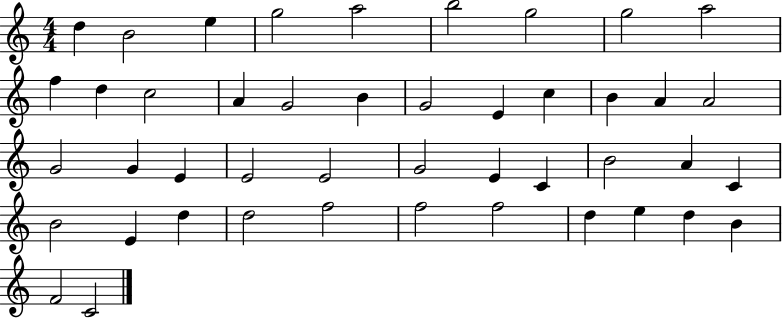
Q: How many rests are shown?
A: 0